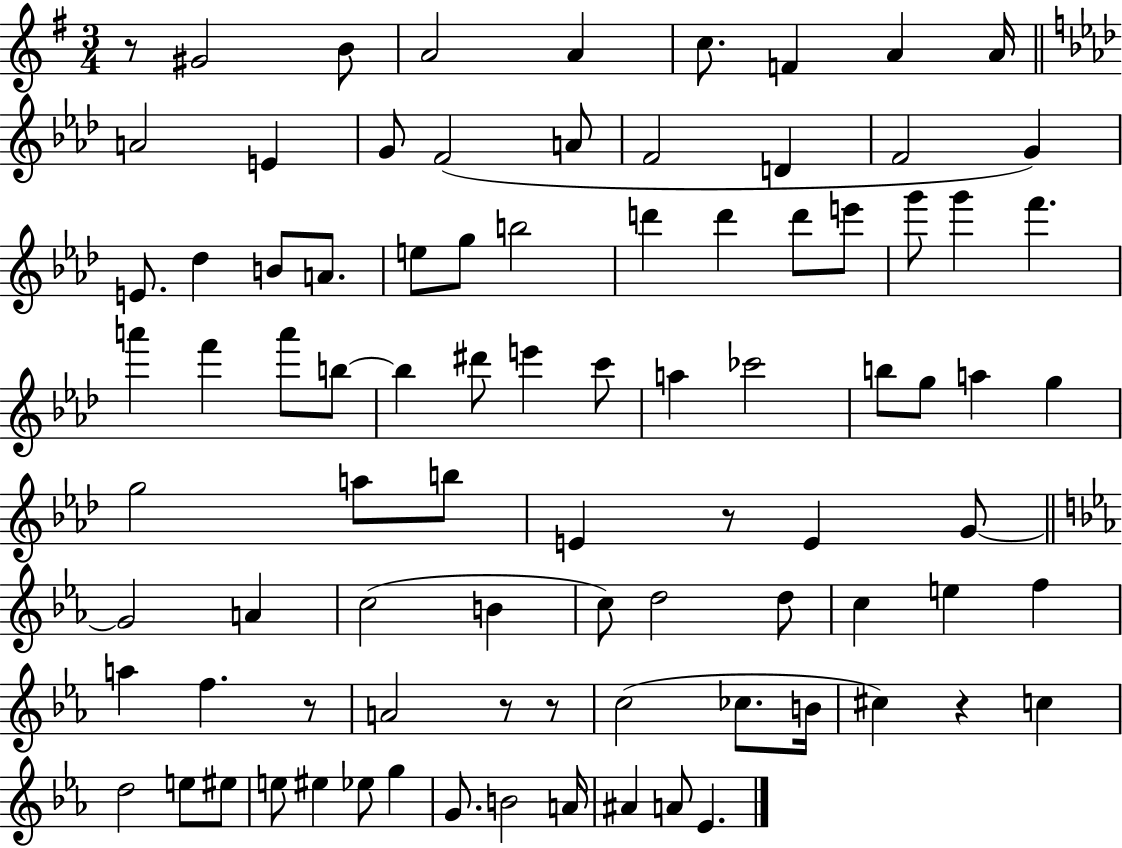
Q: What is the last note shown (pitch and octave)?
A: Eb4